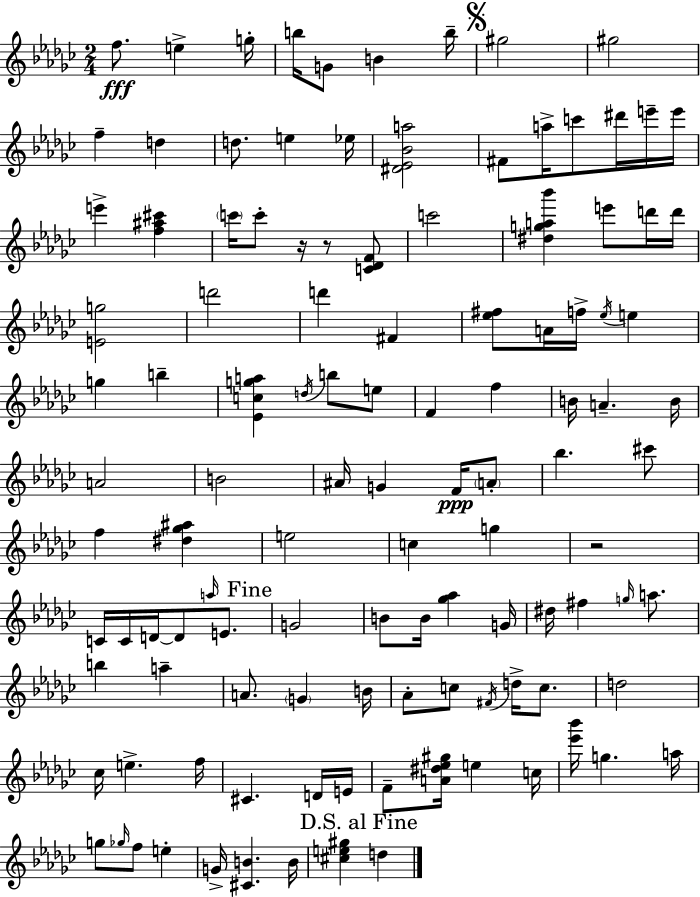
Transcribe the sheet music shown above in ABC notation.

X:1
T:
M:2/4
L:1/8
K:Ebm
!fff!f3/2 !accent!=e2 .=g/2 | =b/2 =G =B2 !tenuto!=b/2 !segno!| ^g4 | ^g4 |
!tenuto!f2 =d2 | =d3/2 =e2 _e/2 | [^DEB=a]4 | ^F !accent!=a/2 =c' ^d'/2 !tenuto!=e'/2 =e'/2 |
!accent!=e'2 [f^a^c']2 | =c'/2 .=c' z/2 z [=CDF] | =c'4 | [^d=g=ab']2 =e' =d'/2 =d'/2 |
[=E=g]4 | =d'4 | =d'2 ^F2 | [e^f] =A/2 !accent!=f/2 {/e/2} =e2 |
=g2 !tenuto!=b2 | [E=c=g=a]2 {/=d/2} =b =e | F2 f2 | =B/2 !tenuto!=A3 =B/2 |
=A4 | =B4 | ^A/2 =G2 !ppp!F/2 .=A | b3 ^c' |
f2 [^dg^a]2 | =e4 | =c2 =g2 | z4 |
=C/2 =C/2 =D/2- =D {=a/2} =E3/2 "^Fine"| =G4 | =B =B/2 [ga]2 =G/2 | ^d/2 ^f2 {=g/2} =a3/2 |
=b2 !tenuto!=a2 | =A3/2 =G2 =B/2 | .A =c {/^F/2} !accent!=d/2 =c3/2 | =d4 |
c/2 !accent!=e3 f/2 | ^C3 =D/2 =E/2 | !tenuto!F [=A^de^g]/2 =e2 =c/2 | [e'b']/2 =g3 =a/2 |
=g {_g/2} f .=e2 | !accent!=G/2 [^C=B]3 =B/2 | [^c=e^g]2 =d2 "^D.S. al Fine"|]